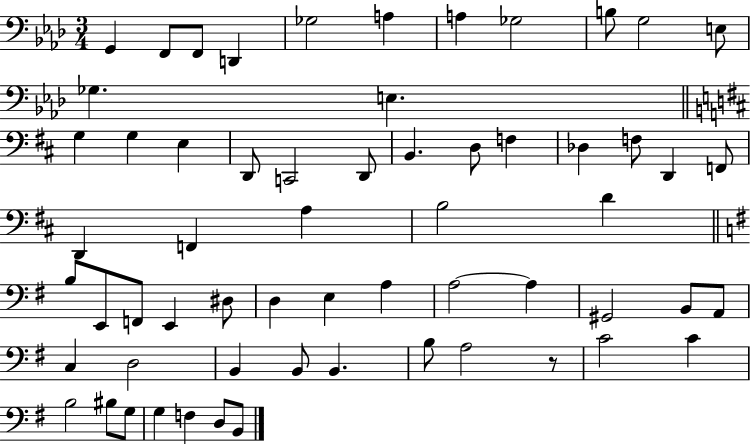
X:1
T:
M:3/4
L:1/8
K:Ab clef=bass
G,,2 F,, F,, =D,,2 | _G,4 =A,2 | =A,2 _G,4 | =B, G,4 =E, |
_G,3 =E,3 ||
K:D clef=bass
G,2 G,2 E,2 | D,, =C,,4 D,, | B,,3 D, =F,2 | _D,2 =F, =D,,2 =F,, |
D,,2 =F,,2 A,2 | B,4 D2 ||
K:Em clef=bass
B, E,, =F,, E,,2 ^D, | D,2 E,2 A,2 | A,4- A,2 | ^G,,4 B,, A,, |
C,2 D,4 | B,,2 B,, B,,3 | B, A,4 z | C4 C2 |
B,4 ^B, G, | G,2 =F,2 D, B,, |]